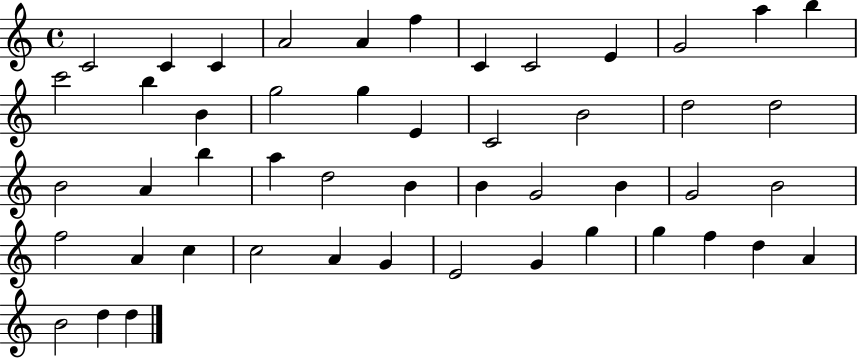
C4/h C4/q C4/q A4/h A4/q F5/q C4/q C4/h E4/q G4/h A5/q B5/q C6/h B5/q B4/q G5/h G5/q E4/q C4/h B4/h D5/h D5/h B4/h A4/q B5/q A5/q D5/h B4/q B4/q G4/h B4/q G4/h B4/h F5/h A4/q C5/q C5/h A4/q G4/q E4/h G4/q G5/q G5/q F5/q D5/q A4/q B4/h D5/q D5/q